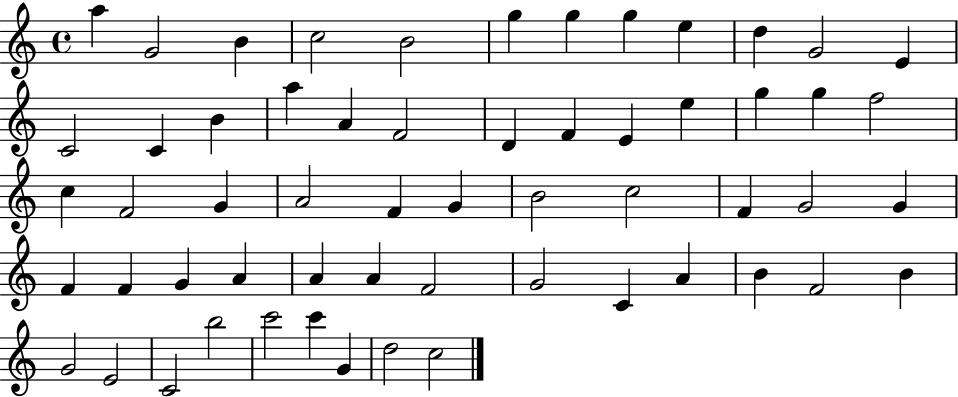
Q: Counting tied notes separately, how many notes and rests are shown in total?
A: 58